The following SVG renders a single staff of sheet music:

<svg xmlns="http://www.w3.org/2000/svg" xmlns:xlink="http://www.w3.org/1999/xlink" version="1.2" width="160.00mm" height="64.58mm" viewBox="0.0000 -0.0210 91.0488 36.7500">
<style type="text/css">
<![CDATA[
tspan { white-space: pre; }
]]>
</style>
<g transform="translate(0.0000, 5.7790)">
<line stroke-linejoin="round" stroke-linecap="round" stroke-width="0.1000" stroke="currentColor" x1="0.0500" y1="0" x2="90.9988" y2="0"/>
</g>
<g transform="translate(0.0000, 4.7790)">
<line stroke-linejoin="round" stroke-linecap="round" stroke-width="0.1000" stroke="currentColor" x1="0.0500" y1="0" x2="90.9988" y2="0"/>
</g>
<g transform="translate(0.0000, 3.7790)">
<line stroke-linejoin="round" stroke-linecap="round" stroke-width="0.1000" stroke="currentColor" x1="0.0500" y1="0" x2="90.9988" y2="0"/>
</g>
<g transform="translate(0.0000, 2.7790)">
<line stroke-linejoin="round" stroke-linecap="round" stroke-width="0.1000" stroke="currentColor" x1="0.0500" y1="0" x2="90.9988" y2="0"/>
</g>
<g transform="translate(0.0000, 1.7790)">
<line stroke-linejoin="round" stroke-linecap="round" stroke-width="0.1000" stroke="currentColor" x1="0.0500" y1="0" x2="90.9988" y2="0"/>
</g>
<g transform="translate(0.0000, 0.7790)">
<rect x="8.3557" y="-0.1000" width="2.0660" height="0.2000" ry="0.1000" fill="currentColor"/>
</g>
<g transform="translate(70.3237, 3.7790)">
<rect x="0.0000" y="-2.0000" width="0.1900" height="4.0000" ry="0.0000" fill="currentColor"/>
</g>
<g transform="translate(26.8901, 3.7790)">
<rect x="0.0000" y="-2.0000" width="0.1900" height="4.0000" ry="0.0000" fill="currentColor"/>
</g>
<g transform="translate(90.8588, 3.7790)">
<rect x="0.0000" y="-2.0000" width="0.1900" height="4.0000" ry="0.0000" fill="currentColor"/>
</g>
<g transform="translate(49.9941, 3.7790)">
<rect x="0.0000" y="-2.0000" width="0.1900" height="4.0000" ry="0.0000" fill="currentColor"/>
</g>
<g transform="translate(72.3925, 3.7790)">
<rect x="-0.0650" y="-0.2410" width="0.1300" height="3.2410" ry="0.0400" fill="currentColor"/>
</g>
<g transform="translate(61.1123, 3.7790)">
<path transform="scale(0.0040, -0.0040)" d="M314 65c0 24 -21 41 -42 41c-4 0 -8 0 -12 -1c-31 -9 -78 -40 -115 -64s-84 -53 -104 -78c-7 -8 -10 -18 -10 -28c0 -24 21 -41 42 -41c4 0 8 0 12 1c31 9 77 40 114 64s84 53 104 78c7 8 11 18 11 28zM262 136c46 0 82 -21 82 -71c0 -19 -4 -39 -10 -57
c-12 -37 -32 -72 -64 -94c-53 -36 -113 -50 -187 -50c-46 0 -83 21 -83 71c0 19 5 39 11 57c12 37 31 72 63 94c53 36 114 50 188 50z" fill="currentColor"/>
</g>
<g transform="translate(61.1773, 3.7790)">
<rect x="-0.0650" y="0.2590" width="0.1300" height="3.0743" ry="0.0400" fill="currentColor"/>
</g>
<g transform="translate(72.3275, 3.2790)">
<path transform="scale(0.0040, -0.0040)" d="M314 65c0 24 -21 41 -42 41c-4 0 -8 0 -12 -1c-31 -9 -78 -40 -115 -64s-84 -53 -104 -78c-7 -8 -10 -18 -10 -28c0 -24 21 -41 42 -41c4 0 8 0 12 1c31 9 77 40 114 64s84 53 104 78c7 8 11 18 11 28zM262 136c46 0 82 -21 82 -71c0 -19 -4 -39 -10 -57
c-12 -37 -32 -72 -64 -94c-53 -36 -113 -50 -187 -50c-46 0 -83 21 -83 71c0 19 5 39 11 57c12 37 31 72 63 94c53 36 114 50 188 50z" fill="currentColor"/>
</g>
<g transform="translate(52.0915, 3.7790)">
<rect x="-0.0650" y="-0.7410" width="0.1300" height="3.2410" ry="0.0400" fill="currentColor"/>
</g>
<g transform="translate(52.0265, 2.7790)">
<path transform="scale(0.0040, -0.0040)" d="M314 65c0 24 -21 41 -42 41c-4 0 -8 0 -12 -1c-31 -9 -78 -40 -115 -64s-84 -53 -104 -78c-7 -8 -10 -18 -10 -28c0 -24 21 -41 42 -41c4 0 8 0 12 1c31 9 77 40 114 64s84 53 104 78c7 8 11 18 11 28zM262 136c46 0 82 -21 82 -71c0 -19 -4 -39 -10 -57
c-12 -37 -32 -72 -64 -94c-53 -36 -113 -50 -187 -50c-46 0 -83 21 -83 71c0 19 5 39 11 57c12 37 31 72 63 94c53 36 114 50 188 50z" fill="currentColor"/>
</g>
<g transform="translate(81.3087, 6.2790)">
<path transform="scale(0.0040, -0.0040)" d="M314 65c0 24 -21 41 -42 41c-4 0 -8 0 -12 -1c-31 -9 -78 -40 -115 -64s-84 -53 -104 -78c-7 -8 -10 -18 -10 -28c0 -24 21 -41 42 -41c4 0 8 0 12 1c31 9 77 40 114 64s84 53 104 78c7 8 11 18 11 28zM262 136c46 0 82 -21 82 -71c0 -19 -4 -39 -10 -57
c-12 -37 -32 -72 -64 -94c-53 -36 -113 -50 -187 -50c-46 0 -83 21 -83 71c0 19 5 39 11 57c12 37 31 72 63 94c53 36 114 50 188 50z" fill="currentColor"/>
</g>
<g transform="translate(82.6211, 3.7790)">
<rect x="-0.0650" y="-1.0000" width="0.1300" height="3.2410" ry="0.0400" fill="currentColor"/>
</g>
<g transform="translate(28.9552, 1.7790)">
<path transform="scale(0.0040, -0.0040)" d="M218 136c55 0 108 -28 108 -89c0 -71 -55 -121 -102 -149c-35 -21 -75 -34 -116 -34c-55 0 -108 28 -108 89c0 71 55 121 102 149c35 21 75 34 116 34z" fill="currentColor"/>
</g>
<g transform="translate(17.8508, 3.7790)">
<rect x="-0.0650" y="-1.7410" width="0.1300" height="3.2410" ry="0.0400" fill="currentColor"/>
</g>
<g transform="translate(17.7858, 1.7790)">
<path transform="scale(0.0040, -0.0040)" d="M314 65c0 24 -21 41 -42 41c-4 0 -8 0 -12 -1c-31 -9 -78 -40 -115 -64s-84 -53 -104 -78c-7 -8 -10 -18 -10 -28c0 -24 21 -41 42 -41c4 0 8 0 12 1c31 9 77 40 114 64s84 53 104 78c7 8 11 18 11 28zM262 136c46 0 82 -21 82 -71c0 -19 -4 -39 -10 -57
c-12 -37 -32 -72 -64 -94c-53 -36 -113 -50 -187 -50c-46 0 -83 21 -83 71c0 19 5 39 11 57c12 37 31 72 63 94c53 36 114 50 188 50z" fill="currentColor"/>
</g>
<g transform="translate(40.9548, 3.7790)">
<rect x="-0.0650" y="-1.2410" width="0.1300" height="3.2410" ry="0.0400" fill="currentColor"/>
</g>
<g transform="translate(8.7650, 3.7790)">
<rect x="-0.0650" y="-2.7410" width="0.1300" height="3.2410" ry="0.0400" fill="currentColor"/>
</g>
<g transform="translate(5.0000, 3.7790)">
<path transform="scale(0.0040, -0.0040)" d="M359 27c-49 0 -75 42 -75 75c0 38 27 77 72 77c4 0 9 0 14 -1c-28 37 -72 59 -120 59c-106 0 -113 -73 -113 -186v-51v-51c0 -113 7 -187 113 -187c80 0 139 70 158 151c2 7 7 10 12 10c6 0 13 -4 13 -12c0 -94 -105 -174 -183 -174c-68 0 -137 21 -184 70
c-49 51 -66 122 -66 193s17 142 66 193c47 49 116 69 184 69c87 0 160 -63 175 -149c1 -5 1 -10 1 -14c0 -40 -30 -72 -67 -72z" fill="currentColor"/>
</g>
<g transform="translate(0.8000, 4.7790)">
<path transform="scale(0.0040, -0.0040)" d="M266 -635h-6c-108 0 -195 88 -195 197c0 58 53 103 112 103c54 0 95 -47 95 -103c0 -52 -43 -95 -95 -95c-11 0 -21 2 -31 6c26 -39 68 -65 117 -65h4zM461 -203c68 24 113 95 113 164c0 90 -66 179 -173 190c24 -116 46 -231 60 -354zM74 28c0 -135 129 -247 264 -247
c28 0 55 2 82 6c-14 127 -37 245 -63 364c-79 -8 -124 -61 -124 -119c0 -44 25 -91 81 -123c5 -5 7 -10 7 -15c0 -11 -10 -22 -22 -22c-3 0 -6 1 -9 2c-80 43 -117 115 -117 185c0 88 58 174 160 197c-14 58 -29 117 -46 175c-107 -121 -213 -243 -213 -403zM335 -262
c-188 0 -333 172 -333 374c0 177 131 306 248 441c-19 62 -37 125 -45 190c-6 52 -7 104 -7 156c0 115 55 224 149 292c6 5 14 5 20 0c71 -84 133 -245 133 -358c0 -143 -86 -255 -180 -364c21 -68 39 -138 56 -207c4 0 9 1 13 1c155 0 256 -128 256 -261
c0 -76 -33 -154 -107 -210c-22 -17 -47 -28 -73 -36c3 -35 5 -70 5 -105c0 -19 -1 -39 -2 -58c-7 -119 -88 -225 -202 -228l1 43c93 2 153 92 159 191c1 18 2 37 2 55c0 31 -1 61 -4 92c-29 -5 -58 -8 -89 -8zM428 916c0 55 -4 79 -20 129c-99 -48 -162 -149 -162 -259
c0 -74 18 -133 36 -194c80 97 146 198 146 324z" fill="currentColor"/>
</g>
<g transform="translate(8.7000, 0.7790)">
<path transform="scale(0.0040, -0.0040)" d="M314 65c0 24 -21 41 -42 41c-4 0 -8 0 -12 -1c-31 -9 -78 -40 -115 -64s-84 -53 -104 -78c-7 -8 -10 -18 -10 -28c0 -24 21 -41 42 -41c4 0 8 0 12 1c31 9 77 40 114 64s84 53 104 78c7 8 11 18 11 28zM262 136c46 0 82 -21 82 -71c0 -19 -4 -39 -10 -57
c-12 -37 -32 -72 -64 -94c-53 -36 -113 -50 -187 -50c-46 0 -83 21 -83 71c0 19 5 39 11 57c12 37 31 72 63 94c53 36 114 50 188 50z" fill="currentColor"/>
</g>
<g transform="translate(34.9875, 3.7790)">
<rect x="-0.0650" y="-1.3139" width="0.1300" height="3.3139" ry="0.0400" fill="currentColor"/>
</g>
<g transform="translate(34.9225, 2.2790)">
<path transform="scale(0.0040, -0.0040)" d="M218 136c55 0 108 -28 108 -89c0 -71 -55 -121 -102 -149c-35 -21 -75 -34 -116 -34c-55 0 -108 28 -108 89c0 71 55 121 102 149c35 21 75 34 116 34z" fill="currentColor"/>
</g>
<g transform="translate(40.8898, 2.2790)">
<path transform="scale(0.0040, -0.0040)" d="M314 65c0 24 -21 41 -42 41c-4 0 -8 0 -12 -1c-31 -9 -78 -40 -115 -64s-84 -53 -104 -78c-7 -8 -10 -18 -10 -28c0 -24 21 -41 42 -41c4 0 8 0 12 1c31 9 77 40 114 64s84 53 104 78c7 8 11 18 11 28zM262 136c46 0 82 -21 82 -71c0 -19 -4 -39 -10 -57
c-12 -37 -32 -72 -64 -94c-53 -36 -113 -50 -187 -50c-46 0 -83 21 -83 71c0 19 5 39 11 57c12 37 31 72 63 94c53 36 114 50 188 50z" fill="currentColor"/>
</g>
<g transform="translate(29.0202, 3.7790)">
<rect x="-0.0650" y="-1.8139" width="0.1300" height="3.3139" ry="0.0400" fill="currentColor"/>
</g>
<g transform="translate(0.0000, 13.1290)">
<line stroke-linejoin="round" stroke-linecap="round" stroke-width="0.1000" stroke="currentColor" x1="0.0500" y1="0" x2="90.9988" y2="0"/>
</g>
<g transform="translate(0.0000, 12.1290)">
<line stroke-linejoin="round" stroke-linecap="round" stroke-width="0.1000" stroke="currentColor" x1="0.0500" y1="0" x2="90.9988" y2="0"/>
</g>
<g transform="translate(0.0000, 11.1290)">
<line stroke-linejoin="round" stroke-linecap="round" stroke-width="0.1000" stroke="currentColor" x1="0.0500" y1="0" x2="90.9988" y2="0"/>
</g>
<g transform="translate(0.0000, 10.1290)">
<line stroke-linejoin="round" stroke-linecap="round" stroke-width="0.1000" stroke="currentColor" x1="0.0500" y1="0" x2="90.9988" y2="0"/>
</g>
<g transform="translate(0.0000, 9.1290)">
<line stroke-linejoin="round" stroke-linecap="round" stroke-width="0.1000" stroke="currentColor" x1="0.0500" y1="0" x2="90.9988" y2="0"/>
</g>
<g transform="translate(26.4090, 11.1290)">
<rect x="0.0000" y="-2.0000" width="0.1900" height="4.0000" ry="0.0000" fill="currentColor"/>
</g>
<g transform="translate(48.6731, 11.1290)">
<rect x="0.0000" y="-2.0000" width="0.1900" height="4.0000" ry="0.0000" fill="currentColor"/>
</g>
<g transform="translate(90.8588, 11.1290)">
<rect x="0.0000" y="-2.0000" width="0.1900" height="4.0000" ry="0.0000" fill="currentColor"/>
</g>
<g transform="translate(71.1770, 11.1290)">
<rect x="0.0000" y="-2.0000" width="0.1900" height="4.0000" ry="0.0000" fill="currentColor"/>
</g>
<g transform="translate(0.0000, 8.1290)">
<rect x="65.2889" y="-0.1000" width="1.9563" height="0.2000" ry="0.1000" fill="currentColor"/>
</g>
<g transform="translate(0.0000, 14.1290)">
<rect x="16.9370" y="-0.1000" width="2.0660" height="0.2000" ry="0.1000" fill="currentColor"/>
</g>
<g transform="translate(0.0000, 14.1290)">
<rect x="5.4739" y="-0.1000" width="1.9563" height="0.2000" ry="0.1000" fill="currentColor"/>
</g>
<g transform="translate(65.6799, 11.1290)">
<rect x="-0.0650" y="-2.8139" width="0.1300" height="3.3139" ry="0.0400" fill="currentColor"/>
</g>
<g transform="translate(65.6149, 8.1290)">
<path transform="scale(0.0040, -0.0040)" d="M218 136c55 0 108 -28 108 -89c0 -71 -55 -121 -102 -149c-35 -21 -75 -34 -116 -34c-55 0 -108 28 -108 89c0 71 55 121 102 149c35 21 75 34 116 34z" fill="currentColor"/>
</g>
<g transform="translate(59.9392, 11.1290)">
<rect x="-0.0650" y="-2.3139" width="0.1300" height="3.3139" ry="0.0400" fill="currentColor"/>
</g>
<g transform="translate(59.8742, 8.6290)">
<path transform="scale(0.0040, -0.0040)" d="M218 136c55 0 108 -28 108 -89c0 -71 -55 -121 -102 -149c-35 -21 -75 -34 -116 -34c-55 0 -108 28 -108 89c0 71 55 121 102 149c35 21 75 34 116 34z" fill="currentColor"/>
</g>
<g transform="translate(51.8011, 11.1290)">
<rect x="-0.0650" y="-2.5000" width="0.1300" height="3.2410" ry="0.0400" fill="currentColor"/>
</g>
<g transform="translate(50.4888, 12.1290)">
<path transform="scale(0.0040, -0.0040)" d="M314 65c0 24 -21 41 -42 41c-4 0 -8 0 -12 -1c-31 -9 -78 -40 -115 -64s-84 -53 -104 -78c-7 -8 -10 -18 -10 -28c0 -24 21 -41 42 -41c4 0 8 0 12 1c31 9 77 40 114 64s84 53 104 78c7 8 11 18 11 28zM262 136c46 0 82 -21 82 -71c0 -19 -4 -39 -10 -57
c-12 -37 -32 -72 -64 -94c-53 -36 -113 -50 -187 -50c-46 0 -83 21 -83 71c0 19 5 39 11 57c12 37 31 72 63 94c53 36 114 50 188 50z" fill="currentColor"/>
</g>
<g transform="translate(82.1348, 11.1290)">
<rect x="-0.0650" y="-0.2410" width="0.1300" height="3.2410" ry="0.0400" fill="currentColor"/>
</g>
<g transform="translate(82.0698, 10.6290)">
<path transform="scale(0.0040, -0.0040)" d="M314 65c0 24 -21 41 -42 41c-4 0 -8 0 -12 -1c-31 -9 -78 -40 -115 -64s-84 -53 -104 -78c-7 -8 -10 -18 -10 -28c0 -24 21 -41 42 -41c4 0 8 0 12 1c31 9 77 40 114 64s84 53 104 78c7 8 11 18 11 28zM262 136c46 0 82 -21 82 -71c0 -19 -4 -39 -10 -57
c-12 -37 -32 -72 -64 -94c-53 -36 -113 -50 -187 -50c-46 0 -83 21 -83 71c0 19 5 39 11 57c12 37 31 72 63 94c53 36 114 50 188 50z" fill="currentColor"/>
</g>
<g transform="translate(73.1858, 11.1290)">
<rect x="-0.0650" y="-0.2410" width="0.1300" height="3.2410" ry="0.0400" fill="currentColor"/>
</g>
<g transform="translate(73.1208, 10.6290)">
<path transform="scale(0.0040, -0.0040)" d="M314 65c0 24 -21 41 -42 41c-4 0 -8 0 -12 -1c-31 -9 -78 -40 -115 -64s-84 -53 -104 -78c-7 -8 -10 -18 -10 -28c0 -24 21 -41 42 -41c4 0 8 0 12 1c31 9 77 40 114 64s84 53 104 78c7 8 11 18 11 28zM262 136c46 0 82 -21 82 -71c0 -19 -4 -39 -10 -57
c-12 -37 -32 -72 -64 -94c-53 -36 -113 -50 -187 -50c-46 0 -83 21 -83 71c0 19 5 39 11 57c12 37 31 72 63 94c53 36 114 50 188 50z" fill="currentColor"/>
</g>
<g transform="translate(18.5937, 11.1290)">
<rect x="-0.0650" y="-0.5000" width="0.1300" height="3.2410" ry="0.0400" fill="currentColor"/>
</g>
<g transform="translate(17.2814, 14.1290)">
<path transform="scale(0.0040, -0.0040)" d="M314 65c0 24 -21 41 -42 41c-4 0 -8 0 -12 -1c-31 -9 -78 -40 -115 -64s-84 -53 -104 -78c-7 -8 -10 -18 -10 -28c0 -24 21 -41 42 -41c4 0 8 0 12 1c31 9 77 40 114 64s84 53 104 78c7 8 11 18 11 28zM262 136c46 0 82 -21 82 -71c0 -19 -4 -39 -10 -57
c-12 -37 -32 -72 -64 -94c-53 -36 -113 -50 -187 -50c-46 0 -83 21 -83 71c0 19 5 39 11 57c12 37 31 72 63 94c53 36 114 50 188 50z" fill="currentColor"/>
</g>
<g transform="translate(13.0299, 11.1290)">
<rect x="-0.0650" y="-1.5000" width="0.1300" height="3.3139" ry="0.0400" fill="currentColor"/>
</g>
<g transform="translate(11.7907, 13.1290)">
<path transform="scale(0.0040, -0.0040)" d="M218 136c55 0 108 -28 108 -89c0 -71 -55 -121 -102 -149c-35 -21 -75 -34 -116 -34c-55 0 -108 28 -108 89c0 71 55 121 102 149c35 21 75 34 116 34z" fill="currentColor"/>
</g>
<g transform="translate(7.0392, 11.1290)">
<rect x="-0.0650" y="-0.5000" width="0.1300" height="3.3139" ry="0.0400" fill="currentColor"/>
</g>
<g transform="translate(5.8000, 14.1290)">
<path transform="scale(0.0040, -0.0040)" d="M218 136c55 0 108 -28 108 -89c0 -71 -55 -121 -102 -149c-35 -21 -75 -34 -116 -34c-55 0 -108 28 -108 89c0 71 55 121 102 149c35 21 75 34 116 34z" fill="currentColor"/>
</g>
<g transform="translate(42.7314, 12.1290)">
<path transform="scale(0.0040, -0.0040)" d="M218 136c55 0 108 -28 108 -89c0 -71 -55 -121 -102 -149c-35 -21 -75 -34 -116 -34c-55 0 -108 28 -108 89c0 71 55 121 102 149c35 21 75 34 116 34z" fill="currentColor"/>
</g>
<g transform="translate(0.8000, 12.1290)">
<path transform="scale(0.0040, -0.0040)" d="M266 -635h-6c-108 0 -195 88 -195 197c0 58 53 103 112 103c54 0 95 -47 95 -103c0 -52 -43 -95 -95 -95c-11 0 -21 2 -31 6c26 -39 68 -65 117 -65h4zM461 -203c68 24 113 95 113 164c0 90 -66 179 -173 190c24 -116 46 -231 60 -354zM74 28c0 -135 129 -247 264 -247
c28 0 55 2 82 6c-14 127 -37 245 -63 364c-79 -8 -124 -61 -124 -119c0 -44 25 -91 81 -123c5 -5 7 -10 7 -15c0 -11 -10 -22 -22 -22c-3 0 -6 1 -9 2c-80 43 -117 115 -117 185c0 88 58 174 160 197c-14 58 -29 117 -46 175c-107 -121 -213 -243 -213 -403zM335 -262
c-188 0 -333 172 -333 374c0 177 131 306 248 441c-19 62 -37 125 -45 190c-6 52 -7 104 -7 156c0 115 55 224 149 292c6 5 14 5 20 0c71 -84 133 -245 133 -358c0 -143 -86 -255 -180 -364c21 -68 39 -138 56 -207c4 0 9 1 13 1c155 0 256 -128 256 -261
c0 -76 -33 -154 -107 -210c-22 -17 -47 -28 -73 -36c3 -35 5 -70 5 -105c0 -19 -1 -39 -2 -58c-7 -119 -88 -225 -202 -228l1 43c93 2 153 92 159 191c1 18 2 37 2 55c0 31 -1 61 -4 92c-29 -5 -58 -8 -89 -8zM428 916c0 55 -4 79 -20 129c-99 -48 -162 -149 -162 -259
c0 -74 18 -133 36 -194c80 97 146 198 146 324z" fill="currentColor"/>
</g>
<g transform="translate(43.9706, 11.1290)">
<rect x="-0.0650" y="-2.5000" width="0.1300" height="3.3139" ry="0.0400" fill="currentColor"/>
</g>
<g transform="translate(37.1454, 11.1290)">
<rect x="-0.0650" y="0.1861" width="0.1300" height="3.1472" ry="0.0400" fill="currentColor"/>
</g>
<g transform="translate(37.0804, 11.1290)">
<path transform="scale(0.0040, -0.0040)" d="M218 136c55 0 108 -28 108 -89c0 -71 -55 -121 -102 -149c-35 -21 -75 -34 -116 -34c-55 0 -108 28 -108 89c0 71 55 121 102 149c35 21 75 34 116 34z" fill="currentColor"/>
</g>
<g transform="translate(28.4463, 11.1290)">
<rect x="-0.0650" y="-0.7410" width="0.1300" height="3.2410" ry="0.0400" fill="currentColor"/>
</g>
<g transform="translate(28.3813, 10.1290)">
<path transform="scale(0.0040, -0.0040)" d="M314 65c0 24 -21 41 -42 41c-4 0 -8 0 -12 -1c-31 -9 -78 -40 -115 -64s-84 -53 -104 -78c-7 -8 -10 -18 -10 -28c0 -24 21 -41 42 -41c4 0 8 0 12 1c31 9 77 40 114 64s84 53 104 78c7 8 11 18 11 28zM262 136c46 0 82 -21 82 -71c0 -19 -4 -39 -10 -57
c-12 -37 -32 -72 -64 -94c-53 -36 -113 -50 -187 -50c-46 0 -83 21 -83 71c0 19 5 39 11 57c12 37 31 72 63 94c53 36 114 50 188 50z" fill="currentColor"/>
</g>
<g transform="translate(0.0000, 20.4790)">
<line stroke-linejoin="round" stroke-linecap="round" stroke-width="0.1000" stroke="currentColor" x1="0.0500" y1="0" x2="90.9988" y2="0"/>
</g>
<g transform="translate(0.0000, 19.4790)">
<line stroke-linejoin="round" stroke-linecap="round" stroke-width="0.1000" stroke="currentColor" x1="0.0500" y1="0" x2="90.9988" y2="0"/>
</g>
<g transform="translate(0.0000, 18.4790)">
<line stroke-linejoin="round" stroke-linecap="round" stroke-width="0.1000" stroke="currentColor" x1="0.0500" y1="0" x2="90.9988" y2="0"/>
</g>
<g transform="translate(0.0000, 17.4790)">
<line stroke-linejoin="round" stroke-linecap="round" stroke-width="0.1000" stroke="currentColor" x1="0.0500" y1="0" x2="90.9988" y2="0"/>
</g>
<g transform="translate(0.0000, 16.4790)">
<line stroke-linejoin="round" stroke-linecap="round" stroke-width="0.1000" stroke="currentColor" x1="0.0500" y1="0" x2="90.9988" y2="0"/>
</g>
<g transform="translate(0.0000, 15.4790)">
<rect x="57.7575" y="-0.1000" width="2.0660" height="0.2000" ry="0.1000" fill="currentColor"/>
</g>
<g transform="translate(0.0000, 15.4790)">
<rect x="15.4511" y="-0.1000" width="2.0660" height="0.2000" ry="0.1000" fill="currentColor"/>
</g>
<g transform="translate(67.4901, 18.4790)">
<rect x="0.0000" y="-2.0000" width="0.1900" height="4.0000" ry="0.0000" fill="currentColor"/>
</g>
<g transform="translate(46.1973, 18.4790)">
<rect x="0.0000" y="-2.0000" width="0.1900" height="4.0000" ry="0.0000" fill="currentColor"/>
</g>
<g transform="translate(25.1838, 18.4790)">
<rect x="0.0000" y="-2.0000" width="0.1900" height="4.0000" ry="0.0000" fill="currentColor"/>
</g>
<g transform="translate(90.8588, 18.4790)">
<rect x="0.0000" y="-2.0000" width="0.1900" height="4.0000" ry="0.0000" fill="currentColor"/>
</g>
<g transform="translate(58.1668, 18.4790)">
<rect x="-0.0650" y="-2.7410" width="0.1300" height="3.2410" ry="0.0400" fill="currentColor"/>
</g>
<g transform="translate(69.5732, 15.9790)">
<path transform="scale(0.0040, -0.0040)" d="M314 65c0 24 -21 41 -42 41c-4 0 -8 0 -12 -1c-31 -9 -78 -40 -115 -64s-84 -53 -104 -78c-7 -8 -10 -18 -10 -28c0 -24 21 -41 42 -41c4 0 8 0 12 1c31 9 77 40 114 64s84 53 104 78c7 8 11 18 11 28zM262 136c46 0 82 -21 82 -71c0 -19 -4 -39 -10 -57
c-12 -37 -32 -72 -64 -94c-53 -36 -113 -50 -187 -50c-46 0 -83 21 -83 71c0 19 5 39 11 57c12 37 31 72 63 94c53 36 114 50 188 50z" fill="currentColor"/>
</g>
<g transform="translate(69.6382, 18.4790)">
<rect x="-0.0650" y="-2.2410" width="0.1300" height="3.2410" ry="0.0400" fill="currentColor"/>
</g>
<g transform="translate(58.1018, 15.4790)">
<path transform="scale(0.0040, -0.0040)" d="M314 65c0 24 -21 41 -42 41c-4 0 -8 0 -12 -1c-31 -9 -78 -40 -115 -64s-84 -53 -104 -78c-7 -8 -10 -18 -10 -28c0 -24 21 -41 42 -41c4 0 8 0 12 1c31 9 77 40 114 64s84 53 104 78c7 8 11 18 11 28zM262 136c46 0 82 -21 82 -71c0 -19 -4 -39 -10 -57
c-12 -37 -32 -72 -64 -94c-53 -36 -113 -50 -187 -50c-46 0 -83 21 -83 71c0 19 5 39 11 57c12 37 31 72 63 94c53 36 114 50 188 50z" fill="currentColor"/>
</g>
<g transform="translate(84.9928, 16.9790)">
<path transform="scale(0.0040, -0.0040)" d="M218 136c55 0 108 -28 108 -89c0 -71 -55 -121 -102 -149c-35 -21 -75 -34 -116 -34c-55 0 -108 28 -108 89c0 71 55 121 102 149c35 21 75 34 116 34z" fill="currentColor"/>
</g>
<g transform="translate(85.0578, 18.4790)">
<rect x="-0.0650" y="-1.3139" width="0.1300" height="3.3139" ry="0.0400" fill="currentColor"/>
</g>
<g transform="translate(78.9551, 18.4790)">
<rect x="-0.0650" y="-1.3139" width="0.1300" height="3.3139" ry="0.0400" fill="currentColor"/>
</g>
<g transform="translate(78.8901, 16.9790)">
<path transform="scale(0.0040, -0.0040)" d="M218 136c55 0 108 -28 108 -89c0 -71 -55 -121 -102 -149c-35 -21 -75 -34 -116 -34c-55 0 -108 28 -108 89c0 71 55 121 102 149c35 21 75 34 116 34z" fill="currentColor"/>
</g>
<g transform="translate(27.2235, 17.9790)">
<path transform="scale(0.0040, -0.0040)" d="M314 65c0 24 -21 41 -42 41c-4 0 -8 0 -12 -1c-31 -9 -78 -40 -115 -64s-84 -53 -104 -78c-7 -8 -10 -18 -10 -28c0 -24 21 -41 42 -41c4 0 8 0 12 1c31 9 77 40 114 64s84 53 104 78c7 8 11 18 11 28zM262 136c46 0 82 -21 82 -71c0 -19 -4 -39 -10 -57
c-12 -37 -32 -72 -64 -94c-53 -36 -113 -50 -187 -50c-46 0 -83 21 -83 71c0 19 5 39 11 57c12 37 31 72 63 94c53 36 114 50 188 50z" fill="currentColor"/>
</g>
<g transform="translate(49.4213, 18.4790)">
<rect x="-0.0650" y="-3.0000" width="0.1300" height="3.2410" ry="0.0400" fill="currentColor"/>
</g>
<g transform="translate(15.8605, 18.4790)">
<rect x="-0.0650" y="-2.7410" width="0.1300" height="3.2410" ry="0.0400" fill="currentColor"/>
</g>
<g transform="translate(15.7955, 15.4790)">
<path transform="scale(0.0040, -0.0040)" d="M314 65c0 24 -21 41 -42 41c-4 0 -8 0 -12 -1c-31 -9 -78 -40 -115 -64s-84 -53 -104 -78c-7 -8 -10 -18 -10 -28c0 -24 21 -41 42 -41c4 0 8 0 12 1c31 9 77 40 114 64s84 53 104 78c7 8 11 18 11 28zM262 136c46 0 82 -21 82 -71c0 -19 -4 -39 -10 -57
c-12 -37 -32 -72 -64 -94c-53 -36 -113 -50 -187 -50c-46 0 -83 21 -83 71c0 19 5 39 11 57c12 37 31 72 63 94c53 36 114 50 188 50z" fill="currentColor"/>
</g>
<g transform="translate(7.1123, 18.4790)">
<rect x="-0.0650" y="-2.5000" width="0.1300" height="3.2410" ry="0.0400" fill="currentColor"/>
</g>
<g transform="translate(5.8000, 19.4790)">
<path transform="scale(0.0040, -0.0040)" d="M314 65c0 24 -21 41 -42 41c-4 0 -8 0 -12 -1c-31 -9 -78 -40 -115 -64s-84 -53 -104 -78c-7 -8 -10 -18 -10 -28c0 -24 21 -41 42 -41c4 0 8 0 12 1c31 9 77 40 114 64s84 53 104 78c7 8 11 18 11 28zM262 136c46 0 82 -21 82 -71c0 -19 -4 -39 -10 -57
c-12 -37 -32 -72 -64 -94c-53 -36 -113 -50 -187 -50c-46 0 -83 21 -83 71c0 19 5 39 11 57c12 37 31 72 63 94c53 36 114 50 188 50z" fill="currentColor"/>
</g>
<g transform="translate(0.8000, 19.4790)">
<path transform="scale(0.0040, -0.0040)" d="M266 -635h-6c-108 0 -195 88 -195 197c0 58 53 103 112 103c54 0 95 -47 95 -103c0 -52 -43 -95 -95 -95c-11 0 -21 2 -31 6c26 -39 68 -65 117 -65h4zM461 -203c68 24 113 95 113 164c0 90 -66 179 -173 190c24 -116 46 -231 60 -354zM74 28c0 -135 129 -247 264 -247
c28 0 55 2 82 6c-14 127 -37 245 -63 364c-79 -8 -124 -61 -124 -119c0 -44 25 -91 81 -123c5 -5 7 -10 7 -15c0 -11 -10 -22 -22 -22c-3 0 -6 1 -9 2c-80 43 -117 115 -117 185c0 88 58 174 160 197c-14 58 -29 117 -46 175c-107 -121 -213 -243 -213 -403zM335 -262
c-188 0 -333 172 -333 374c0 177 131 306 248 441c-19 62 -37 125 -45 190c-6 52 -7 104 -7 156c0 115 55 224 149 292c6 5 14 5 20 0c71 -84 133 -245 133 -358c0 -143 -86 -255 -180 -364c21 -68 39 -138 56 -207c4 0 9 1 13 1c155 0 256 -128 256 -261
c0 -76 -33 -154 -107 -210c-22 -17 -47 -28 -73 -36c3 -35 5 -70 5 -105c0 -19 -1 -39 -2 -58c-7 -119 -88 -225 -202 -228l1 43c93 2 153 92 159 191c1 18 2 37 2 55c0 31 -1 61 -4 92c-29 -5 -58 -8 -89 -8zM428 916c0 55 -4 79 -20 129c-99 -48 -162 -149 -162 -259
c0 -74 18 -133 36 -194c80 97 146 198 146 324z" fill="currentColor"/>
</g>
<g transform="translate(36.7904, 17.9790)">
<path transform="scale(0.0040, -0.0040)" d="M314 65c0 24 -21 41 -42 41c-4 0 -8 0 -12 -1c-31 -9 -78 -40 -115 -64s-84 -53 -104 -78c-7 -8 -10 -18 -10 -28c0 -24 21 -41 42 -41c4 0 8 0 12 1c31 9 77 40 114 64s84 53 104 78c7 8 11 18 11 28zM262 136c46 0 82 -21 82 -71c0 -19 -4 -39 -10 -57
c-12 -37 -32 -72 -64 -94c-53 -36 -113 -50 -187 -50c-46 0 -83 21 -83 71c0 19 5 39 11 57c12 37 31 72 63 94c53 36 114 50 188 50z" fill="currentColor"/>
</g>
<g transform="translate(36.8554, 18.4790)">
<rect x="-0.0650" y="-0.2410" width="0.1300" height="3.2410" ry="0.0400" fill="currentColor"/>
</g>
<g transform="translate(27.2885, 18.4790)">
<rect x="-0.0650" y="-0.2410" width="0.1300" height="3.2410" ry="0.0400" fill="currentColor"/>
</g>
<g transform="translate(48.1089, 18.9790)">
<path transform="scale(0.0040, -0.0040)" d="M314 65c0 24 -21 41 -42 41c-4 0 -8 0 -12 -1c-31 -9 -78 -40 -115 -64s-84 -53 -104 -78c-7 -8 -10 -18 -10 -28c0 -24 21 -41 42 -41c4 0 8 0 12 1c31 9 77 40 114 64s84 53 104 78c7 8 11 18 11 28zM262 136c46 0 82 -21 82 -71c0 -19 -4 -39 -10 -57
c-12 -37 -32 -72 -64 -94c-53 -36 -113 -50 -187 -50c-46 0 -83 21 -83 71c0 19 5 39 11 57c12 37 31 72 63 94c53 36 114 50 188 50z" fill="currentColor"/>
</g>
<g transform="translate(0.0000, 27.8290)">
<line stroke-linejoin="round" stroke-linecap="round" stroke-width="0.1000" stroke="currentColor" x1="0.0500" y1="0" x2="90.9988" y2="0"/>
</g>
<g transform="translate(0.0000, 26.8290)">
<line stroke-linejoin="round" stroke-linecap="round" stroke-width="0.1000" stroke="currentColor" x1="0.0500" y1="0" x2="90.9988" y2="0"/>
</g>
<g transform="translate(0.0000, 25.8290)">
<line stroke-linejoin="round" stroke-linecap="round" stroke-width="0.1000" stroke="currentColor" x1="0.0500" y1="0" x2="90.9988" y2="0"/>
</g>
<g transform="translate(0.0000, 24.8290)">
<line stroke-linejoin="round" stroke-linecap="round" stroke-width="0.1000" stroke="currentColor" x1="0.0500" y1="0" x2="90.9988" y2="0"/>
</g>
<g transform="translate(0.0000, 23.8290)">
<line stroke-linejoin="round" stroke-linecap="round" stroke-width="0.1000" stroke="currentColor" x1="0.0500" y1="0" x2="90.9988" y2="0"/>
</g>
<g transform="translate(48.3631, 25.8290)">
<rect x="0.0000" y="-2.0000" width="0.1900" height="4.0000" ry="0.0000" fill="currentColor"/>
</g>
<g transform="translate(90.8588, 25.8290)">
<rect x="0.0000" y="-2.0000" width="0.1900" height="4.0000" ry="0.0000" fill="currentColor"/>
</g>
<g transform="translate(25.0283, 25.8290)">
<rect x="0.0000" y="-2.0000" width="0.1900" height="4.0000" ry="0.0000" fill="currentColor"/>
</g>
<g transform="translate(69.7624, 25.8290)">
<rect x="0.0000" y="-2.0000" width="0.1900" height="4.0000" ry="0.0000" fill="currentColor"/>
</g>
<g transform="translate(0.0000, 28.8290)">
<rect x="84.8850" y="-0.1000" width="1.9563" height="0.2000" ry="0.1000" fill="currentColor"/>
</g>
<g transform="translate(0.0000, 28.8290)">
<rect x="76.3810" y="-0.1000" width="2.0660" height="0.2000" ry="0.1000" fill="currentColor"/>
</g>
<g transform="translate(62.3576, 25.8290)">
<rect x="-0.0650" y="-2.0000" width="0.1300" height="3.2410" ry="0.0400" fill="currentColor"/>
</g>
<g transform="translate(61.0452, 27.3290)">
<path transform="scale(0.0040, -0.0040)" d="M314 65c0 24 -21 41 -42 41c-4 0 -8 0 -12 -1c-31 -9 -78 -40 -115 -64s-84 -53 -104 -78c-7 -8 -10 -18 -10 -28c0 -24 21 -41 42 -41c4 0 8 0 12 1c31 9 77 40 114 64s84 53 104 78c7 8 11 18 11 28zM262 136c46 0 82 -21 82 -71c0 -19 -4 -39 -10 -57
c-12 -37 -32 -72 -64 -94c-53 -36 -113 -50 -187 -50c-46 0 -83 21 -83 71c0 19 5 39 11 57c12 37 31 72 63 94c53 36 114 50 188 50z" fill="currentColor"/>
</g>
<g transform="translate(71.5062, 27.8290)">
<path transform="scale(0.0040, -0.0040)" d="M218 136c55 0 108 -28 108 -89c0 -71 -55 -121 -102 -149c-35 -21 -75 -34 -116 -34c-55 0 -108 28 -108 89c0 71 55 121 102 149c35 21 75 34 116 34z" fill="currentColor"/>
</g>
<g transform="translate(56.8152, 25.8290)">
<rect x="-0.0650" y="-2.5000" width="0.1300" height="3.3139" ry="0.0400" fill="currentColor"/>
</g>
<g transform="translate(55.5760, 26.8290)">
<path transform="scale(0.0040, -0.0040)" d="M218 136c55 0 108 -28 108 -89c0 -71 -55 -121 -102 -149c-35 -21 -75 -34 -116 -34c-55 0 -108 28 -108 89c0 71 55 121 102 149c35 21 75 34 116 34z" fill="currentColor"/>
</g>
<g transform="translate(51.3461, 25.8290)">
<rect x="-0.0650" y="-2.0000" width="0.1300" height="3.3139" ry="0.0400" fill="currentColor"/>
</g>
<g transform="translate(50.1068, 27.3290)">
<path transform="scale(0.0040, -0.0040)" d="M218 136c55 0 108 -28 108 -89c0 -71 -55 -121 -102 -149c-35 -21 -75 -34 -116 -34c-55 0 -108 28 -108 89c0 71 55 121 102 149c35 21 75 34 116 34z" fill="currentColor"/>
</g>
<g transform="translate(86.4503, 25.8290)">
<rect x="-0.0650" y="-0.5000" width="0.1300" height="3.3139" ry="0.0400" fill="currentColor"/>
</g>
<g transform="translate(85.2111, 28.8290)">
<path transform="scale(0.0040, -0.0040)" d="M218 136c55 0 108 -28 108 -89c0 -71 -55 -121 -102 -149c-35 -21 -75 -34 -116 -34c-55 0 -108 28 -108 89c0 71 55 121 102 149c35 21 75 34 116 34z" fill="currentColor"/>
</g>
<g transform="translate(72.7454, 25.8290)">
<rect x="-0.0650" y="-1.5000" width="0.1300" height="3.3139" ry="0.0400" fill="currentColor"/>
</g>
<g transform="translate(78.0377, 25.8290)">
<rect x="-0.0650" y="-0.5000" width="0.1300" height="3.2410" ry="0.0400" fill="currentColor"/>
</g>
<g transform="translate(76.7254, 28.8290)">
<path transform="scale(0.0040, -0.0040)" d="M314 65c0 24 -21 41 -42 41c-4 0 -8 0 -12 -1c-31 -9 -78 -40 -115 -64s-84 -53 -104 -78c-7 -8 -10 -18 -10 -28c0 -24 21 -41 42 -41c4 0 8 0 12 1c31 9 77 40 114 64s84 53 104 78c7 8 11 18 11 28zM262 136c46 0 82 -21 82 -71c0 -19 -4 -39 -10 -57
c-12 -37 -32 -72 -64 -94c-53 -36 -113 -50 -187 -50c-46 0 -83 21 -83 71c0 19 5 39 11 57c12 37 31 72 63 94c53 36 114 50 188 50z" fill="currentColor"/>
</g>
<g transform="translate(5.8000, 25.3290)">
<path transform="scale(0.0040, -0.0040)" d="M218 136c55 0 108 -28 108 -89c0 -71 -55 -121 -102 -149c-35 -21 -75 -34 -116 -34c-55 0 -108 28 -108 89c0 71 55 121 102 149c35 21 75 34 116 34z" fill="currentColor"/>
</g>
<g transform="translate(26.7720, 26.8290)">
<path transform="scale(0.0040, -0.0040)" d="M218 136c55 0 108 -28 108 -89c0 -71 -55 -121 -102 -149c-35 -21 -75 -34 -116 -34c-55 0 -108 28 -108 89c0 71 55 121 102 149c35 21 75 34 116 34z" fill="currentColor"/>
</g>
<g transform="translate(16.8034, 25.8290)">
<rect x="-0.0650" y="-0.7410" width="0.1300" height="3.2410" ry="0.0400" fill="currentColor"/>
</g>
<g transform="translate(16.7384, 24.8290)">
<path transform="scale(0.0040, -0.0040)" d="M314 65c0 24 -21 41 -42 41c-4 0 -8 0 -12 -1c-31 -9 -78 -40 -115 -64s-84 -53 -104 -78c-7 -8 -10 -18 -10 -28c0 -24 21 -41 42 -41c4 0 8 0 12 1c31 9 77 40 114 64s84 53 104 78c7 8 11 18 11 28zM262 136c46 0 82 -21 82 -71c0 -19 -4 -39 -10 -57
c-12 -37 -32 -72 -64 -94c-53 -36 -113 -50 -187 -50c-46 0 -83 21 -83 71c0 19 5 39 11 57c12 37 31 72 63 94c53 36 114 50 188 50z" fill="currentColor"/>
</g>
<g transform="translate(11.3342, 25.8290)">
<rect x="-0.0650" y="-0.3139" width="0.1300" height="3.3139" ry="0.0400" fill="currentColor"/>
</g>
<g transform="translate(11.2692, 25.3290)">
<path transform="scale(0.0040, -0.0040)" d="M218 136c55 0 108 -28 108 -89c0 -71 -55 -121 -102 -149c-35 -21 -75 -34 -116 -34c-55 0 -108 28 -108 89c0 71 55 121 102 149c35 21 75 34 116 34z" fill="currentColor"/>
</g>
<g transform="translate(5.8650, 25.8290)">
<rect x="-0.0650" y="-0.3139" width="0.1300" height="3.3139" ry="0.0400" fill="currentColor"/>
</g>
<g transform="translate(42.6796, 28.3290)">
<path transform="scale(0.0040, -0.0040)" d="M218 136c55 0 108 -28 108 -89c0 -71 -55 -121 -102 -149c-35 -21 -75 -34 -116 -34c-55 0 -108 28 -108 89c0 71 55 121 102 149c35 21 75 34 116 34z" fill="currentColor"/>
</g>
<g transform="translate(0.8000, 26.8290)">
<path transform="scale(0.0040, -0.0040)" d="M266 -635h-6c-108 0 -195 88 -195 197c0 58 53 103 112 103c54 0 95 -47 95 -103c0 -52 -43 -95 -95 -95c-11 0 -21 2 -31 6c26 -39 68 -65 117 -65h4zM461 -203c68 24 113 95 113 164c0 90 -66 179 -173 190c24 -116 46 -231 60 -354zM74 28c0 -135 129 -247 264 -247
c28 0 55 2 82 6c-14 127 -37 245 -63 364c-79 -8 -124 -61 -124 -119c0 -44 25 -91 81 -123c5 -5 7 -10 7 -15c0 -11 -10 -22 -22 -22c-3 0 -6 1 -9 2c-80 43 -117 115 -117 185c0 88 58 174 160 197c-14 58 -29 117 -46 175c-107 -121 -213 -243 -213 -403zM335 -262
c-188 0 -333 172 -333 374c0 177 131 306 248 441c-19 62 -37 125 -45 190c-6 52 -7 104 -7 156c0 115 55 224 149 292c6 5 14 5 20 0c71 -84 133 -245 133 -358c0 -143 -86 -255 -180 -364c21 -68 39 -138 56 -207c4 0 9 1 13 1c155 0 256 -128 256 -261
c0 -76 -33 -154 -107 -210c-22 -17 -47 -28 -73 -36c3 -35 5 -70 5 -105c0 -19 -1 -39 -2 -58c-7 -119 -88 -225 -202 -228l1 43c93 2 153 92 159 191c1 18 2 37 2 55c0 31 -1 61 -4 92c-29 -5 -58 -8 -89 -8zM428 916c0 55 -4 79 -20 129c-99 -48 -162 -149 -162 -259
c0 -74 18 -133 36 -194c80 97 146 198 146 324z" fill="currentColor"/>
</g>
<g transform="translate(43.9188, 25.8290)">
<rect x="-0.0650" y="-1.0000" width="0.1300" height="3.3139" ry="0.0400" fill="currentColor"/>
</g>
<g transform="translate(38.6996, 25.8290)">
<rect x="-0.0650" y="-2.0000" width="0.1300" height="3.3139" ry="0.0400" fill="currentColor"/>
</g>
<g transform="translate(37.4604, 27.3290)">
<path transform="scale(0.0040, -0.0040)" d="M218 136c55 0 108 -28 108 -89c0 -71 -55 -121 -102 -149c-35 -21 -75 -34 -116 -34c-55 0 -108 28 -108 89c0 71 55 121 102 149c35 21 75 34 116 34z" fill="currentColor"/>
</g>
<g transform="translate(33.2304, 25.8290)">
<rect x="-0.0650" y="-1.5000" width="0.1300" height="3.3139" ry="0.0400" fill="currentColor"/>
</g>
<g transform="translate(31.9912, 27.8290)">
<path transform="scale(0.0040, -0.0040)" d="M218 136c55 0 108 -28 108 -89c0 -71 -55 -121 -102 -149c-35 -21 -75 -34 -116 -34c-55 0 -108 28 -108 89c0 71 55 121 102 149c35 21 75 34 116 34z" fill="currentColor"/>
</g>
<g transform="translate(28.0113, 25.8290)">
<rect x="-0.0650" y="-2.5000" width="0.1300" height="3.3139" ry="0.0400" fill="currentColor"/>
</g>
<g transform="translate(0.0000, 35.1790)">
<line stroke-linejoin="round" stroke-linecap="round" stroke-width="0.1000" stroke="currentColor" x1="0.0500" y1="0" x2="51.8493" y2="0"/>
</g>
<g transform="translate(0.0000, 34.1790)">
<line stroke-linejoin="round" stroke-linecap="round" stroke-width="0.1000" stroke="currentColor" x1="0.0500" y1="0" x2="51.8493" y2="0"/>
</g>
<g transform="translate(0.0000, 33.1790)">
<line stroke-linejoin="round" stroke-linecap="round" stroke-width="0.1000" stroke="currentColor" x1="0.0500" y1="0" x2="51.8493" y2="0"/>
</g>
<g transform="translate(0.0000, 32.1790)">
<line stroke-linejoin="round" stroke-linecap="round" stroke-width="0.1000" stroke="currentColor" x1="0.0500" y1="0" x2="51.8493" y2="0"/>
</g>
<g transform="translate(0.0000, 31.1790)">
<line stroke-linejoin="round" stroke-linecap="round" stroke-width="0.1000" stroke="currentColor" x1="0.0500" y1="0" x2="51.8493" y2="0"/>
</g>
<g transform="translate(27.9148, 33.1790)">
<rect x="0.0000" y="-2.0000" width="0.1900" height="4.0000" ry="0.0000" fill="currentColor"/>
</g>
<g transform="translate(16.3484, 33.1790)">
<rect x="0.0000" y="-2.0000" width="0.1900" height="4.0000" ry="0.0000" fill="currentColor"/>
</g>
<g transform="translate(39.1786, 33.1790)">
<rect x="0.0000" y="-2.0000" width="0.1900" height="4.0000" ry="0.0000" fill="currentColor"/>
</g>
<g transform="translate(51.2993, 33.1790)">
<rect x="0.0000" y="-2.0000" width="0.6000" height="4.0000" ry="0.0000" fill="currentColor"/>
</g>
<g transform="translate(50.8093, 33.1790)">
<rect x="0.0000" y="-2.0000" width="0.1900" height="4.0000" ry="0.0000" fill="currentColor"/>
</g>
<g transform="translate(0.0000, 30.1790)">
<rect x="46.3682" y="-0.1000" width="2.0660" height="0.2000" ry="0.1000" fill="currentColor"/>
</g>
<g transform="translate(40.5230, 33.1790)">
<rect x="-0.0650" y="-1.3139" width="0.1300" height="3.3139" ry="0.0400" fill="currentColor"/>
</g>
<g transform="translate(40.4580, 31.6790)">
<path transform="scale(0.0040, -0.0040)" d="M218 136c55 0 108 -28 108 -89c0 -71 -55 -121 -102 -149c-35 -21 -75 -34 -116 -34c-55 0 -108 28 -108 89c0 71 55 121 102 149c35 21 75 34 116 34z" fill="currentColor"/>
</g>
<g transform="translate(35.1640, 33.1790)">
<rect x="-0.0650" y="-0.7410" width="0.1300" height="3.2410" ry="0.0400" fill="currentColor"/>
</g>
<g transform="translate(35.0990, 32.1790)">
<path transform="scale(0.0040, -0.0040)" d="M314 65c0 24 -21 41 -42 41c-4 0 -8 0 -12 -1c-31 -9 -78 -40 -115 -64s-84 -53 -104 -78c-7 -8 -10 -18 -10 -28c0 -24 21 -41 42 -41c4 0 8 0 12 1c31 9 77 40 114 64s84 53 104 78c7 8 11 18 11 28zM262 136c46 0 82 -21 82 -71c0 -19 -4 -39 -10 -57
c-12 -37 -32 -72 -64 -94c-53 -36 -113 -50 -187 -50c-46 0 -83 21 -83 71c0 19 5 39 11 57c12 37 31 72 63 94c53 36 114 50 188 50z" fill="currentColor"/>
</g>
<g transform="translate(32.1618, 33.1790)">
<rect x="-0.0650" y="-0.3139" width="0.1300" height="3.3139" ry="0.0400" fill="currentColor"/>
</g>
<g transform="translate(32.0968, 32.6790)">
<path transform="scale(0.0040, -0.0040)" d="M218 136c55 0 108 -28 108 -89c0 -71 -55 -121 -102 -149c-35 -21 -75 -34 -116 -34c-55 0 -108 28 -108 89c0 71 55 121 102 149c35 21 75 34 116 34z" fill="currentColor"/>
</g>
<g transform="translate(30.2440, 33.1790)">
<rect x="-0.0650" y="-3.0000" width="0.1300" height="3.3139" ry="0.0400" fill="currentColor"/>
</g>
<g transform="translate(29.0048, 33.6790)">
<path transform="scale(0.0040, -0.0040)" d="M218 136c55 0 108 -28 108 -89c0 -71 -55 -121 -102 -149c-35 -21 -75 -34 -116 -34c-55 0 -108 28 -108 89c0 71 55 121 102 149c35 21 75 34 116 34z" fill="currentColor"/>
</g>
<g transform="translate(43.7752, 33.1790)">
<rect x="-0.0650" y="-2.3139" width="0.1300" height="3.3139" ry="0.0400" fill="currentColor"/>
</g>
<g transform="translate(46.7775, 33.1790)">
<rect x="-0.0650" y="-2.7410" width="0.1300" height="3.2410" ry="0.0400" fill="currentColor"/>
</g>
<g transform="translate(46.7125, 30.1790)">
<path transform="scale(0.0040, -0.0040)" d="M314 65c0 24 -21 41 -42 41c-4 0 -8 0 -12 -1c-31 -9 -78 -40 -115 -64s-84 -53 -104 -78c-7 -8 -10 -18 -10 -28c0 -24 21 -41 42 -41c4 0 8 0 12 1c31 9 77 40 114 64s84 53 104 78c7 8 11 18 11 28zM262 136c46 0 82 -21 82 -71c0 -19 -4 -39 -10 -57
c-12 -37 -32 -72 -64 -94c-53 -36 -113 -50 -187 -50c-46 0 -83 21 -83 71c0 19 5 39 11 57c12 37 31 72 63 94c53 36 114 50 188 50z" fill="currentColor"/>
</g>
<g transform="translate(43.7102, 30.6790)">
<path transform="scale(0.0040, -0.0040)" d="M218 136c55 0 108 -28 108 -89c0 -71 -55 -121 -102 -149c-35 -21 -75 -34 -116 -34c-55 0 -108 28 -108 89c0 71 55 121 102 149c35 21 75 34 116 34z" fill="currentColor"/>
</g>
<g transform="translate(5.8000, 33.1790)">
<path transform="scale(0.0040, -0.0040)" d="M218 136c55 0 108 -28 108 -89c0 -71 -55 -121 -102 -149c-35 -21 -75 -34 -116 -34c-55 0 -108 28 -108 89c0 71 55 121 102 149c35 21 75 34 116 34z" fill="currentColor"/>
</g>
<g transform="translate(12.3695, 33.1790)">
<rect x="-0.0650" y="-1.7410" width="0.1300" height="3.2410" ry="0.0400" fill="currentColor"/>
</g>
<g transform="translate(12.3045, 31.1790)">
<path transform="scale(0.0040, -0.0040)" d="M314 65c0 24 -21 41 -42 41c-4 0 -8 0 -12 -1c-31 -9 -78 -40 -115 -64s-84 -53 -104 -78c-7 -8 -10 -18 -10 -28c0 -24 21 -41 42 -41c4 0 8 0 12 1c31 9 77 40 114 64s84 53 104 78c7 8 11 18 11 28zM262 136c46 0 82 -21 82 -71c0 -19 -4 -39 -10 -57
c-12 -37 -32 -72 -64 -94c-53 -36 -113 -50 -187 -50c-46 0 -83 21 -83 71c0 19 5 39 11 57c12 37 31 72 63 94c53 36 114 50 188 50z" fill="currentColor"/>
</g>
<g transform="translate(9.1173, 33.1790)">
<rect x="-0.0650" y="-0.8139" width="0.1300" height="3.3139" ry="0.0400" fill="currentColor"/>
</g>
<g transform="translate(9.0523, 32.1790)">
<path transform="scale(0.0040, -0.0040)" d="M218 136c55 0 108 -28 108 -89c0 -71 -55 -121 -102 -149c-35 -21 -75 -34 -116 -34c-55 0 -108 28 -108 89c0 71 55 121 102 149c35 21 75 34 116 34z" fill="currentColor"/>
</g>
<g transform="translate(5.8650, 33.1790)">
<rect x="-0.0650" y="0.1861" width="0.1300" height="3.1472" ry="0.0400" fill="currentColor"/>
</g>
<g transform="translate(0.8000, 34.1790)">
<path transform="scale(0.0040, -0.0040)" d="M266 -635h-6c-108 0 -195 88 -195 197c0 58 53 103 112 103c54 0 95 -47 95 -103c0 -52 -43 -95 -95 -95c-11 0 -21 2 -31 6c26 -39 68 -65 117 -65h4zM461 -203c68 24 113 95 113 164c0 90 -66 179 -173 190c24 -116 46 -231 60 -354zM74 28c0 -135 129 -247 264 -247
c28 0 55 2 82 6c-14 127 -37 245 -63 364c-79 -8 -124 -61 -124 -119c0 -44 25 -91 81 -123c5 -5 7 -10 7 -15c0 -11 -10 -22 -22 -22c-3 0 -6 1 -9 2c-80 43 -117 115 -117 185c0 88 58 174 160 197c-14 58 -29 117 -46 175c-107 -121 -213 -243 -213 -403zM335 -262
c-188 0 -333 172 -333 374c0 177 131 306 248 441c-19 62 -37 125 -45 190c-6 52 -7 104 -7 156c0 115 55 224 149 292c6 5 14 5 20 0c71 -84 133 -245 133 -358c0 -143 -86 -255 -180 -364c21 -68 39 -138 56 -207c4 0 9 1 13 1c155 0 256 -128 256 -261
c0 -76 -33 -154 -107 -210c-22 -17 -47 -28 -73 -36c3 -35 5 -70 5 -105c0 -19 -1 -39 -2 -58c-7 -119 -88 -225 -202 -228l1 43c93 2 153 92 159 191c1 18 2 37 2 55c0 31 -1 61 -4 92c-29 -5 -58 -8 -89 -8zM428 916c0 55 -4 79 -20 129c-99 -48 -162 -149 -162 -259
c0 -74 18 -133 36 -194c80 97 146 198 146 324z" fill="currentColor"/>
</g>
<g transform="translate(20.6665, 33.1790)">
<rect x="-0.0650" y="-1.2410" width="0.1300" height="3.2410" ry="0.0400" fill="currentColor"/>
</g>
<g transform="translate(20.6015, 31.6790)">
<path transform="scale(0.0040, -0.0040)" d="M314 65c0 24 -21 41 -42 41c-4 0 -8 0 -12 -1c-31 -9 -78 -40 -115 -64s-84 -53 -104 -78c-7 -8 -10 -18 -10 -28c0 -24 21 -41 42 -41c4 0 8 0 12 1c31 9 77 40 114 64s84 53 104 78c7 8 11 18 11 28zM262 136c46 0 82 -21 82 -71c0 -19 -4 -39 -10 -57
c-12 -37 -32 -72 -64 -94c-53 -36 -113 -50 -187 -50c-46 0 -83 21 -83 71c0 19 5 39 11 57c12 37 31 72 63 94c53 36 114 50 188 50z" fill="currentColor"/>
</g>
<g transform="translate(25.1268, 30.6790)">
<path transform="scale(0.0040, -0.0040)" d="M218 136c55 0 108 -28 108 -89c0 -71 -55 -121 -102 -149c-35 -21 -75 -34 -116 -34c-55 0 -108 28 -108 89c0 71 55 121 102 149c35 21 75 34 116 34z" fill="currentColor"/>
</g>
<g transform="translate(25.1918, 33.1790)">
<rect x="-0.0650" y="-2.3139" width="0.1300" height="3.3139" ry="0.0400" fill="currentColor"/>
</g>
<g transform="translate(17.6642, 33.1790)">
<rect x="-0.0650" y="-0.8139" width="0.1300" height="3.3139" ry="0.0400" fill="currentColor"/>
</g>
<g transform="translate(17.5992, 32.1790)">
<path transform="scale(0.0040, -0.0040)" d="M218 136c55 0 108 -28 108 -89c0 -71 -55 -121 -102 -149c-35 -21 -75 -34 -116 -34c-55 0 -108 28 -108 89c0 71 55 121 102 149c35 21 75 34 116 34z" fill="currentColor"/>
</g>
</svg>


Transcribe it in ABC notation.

X:1
T:
M:C
L:1/8
K:C
a4 f4 | f2 e2 e4 | d4 B4 | c4 D4 |
C2 E2 C4 | d4 B2 G2 | G4 g2 a2 | c4 c4 |
G4 a4 | c4 c4 | A4 a4 | g4 e2 e2 |
c2 c2 d4 | G2 E2 F2 D2 | F2 G2 F4 | E2 C4 C2 |
B2 d2 f4 | d2 e4 g2 | A2 c2 d4 | e2 g2 a4 |]